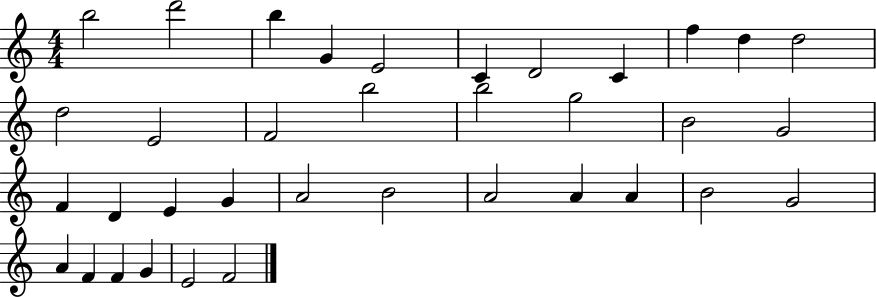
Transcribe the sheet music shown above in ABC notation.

X:1
T:
M:4/4
L:1/8
K:C
b4 d'4 | b2 G2 E4 | C2 D4 C2 | f2 d2 d4 |
d4 E4 | F4 b4 | b4 g4 | B4 G4 |
F2 D2 E2 G2 | A4 B4 | A4 A2 A2 | B4 G4 |
A2 F2 F2 G2 | E4 F4 |]